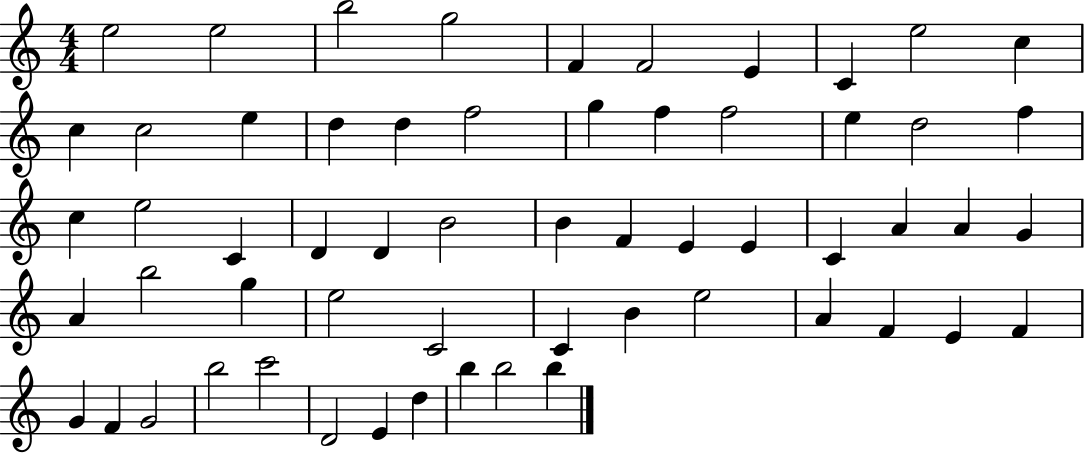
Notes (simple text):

E5/h E5/h B5/h G5/h F4/q F4/h E4/q C4/q E5/h C5/q C5/q C5/h E5/q D5/q D5/q F5/h G5/q F5/q F5/h E5/q D5/h F5/q C5/q E5/h C4/q D4/q D4/q B4/h B4/q F4/q E4/q E4/q C4/q A4/q A4/q G4/q A4/q B5/h G5/q E5/h C4/h C4/q B4/q E5/h A4/q F4/q E4/q F4/q G4/q F4/q G4/h B5/h C6/h D4/h E4/q D5/q B5/q B5/h B5/q